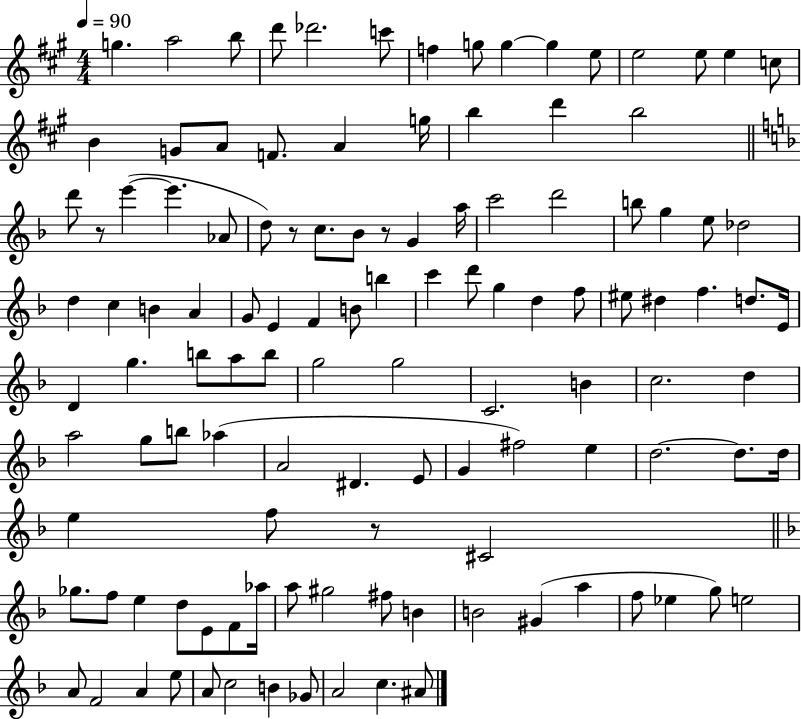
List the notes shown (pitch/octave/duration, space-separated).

G5/q. A5/h B5/e D6/e Db6/h. C6/e F5/q G5/e G5/q G5/q E5/e E5/h E5/e E5/q C5/e B4/q G4/e A4/e F4/e. A4/q G5/s B5/q D6/q B5/h D6/e R/e E6/q E6/q. Ab4/e D5/e R/e C5/e. Bb4/e R/e G4/q A5/s C6/h D6/h B5/e G5/q E5/e Db5/h D5/q C5/q B4/q A4/q G4/e E4/q F4/q B4/e B5/q C6/q D6/e G5/q D5/q F5/e E#5/e D#5/q F5/q. D5/e. E4/s D4/q G5/q. B5/e A5/e B5/e G5/h G5/h C4/h. B4/q C5/h. D5/q A5/h G5/e B5/e Ab5/q A4/h D#4/q. E4/e G4/q F#5/h E5/q D5/h. D5/e. D5/s E5/q F5/e R/e C#4/h Gb5/e. F5/e E5/q D5/e E4/e F4/e Ab5/s A5/e G#5/h F#5/e B4/q B4/h G#4/q A5/q F5/e Eb5/q G5/e E5/h A4/e F4/h A4/q E5/e A4/e C5/h B4/q Gb4/e A4/h C5/q. A#4/e